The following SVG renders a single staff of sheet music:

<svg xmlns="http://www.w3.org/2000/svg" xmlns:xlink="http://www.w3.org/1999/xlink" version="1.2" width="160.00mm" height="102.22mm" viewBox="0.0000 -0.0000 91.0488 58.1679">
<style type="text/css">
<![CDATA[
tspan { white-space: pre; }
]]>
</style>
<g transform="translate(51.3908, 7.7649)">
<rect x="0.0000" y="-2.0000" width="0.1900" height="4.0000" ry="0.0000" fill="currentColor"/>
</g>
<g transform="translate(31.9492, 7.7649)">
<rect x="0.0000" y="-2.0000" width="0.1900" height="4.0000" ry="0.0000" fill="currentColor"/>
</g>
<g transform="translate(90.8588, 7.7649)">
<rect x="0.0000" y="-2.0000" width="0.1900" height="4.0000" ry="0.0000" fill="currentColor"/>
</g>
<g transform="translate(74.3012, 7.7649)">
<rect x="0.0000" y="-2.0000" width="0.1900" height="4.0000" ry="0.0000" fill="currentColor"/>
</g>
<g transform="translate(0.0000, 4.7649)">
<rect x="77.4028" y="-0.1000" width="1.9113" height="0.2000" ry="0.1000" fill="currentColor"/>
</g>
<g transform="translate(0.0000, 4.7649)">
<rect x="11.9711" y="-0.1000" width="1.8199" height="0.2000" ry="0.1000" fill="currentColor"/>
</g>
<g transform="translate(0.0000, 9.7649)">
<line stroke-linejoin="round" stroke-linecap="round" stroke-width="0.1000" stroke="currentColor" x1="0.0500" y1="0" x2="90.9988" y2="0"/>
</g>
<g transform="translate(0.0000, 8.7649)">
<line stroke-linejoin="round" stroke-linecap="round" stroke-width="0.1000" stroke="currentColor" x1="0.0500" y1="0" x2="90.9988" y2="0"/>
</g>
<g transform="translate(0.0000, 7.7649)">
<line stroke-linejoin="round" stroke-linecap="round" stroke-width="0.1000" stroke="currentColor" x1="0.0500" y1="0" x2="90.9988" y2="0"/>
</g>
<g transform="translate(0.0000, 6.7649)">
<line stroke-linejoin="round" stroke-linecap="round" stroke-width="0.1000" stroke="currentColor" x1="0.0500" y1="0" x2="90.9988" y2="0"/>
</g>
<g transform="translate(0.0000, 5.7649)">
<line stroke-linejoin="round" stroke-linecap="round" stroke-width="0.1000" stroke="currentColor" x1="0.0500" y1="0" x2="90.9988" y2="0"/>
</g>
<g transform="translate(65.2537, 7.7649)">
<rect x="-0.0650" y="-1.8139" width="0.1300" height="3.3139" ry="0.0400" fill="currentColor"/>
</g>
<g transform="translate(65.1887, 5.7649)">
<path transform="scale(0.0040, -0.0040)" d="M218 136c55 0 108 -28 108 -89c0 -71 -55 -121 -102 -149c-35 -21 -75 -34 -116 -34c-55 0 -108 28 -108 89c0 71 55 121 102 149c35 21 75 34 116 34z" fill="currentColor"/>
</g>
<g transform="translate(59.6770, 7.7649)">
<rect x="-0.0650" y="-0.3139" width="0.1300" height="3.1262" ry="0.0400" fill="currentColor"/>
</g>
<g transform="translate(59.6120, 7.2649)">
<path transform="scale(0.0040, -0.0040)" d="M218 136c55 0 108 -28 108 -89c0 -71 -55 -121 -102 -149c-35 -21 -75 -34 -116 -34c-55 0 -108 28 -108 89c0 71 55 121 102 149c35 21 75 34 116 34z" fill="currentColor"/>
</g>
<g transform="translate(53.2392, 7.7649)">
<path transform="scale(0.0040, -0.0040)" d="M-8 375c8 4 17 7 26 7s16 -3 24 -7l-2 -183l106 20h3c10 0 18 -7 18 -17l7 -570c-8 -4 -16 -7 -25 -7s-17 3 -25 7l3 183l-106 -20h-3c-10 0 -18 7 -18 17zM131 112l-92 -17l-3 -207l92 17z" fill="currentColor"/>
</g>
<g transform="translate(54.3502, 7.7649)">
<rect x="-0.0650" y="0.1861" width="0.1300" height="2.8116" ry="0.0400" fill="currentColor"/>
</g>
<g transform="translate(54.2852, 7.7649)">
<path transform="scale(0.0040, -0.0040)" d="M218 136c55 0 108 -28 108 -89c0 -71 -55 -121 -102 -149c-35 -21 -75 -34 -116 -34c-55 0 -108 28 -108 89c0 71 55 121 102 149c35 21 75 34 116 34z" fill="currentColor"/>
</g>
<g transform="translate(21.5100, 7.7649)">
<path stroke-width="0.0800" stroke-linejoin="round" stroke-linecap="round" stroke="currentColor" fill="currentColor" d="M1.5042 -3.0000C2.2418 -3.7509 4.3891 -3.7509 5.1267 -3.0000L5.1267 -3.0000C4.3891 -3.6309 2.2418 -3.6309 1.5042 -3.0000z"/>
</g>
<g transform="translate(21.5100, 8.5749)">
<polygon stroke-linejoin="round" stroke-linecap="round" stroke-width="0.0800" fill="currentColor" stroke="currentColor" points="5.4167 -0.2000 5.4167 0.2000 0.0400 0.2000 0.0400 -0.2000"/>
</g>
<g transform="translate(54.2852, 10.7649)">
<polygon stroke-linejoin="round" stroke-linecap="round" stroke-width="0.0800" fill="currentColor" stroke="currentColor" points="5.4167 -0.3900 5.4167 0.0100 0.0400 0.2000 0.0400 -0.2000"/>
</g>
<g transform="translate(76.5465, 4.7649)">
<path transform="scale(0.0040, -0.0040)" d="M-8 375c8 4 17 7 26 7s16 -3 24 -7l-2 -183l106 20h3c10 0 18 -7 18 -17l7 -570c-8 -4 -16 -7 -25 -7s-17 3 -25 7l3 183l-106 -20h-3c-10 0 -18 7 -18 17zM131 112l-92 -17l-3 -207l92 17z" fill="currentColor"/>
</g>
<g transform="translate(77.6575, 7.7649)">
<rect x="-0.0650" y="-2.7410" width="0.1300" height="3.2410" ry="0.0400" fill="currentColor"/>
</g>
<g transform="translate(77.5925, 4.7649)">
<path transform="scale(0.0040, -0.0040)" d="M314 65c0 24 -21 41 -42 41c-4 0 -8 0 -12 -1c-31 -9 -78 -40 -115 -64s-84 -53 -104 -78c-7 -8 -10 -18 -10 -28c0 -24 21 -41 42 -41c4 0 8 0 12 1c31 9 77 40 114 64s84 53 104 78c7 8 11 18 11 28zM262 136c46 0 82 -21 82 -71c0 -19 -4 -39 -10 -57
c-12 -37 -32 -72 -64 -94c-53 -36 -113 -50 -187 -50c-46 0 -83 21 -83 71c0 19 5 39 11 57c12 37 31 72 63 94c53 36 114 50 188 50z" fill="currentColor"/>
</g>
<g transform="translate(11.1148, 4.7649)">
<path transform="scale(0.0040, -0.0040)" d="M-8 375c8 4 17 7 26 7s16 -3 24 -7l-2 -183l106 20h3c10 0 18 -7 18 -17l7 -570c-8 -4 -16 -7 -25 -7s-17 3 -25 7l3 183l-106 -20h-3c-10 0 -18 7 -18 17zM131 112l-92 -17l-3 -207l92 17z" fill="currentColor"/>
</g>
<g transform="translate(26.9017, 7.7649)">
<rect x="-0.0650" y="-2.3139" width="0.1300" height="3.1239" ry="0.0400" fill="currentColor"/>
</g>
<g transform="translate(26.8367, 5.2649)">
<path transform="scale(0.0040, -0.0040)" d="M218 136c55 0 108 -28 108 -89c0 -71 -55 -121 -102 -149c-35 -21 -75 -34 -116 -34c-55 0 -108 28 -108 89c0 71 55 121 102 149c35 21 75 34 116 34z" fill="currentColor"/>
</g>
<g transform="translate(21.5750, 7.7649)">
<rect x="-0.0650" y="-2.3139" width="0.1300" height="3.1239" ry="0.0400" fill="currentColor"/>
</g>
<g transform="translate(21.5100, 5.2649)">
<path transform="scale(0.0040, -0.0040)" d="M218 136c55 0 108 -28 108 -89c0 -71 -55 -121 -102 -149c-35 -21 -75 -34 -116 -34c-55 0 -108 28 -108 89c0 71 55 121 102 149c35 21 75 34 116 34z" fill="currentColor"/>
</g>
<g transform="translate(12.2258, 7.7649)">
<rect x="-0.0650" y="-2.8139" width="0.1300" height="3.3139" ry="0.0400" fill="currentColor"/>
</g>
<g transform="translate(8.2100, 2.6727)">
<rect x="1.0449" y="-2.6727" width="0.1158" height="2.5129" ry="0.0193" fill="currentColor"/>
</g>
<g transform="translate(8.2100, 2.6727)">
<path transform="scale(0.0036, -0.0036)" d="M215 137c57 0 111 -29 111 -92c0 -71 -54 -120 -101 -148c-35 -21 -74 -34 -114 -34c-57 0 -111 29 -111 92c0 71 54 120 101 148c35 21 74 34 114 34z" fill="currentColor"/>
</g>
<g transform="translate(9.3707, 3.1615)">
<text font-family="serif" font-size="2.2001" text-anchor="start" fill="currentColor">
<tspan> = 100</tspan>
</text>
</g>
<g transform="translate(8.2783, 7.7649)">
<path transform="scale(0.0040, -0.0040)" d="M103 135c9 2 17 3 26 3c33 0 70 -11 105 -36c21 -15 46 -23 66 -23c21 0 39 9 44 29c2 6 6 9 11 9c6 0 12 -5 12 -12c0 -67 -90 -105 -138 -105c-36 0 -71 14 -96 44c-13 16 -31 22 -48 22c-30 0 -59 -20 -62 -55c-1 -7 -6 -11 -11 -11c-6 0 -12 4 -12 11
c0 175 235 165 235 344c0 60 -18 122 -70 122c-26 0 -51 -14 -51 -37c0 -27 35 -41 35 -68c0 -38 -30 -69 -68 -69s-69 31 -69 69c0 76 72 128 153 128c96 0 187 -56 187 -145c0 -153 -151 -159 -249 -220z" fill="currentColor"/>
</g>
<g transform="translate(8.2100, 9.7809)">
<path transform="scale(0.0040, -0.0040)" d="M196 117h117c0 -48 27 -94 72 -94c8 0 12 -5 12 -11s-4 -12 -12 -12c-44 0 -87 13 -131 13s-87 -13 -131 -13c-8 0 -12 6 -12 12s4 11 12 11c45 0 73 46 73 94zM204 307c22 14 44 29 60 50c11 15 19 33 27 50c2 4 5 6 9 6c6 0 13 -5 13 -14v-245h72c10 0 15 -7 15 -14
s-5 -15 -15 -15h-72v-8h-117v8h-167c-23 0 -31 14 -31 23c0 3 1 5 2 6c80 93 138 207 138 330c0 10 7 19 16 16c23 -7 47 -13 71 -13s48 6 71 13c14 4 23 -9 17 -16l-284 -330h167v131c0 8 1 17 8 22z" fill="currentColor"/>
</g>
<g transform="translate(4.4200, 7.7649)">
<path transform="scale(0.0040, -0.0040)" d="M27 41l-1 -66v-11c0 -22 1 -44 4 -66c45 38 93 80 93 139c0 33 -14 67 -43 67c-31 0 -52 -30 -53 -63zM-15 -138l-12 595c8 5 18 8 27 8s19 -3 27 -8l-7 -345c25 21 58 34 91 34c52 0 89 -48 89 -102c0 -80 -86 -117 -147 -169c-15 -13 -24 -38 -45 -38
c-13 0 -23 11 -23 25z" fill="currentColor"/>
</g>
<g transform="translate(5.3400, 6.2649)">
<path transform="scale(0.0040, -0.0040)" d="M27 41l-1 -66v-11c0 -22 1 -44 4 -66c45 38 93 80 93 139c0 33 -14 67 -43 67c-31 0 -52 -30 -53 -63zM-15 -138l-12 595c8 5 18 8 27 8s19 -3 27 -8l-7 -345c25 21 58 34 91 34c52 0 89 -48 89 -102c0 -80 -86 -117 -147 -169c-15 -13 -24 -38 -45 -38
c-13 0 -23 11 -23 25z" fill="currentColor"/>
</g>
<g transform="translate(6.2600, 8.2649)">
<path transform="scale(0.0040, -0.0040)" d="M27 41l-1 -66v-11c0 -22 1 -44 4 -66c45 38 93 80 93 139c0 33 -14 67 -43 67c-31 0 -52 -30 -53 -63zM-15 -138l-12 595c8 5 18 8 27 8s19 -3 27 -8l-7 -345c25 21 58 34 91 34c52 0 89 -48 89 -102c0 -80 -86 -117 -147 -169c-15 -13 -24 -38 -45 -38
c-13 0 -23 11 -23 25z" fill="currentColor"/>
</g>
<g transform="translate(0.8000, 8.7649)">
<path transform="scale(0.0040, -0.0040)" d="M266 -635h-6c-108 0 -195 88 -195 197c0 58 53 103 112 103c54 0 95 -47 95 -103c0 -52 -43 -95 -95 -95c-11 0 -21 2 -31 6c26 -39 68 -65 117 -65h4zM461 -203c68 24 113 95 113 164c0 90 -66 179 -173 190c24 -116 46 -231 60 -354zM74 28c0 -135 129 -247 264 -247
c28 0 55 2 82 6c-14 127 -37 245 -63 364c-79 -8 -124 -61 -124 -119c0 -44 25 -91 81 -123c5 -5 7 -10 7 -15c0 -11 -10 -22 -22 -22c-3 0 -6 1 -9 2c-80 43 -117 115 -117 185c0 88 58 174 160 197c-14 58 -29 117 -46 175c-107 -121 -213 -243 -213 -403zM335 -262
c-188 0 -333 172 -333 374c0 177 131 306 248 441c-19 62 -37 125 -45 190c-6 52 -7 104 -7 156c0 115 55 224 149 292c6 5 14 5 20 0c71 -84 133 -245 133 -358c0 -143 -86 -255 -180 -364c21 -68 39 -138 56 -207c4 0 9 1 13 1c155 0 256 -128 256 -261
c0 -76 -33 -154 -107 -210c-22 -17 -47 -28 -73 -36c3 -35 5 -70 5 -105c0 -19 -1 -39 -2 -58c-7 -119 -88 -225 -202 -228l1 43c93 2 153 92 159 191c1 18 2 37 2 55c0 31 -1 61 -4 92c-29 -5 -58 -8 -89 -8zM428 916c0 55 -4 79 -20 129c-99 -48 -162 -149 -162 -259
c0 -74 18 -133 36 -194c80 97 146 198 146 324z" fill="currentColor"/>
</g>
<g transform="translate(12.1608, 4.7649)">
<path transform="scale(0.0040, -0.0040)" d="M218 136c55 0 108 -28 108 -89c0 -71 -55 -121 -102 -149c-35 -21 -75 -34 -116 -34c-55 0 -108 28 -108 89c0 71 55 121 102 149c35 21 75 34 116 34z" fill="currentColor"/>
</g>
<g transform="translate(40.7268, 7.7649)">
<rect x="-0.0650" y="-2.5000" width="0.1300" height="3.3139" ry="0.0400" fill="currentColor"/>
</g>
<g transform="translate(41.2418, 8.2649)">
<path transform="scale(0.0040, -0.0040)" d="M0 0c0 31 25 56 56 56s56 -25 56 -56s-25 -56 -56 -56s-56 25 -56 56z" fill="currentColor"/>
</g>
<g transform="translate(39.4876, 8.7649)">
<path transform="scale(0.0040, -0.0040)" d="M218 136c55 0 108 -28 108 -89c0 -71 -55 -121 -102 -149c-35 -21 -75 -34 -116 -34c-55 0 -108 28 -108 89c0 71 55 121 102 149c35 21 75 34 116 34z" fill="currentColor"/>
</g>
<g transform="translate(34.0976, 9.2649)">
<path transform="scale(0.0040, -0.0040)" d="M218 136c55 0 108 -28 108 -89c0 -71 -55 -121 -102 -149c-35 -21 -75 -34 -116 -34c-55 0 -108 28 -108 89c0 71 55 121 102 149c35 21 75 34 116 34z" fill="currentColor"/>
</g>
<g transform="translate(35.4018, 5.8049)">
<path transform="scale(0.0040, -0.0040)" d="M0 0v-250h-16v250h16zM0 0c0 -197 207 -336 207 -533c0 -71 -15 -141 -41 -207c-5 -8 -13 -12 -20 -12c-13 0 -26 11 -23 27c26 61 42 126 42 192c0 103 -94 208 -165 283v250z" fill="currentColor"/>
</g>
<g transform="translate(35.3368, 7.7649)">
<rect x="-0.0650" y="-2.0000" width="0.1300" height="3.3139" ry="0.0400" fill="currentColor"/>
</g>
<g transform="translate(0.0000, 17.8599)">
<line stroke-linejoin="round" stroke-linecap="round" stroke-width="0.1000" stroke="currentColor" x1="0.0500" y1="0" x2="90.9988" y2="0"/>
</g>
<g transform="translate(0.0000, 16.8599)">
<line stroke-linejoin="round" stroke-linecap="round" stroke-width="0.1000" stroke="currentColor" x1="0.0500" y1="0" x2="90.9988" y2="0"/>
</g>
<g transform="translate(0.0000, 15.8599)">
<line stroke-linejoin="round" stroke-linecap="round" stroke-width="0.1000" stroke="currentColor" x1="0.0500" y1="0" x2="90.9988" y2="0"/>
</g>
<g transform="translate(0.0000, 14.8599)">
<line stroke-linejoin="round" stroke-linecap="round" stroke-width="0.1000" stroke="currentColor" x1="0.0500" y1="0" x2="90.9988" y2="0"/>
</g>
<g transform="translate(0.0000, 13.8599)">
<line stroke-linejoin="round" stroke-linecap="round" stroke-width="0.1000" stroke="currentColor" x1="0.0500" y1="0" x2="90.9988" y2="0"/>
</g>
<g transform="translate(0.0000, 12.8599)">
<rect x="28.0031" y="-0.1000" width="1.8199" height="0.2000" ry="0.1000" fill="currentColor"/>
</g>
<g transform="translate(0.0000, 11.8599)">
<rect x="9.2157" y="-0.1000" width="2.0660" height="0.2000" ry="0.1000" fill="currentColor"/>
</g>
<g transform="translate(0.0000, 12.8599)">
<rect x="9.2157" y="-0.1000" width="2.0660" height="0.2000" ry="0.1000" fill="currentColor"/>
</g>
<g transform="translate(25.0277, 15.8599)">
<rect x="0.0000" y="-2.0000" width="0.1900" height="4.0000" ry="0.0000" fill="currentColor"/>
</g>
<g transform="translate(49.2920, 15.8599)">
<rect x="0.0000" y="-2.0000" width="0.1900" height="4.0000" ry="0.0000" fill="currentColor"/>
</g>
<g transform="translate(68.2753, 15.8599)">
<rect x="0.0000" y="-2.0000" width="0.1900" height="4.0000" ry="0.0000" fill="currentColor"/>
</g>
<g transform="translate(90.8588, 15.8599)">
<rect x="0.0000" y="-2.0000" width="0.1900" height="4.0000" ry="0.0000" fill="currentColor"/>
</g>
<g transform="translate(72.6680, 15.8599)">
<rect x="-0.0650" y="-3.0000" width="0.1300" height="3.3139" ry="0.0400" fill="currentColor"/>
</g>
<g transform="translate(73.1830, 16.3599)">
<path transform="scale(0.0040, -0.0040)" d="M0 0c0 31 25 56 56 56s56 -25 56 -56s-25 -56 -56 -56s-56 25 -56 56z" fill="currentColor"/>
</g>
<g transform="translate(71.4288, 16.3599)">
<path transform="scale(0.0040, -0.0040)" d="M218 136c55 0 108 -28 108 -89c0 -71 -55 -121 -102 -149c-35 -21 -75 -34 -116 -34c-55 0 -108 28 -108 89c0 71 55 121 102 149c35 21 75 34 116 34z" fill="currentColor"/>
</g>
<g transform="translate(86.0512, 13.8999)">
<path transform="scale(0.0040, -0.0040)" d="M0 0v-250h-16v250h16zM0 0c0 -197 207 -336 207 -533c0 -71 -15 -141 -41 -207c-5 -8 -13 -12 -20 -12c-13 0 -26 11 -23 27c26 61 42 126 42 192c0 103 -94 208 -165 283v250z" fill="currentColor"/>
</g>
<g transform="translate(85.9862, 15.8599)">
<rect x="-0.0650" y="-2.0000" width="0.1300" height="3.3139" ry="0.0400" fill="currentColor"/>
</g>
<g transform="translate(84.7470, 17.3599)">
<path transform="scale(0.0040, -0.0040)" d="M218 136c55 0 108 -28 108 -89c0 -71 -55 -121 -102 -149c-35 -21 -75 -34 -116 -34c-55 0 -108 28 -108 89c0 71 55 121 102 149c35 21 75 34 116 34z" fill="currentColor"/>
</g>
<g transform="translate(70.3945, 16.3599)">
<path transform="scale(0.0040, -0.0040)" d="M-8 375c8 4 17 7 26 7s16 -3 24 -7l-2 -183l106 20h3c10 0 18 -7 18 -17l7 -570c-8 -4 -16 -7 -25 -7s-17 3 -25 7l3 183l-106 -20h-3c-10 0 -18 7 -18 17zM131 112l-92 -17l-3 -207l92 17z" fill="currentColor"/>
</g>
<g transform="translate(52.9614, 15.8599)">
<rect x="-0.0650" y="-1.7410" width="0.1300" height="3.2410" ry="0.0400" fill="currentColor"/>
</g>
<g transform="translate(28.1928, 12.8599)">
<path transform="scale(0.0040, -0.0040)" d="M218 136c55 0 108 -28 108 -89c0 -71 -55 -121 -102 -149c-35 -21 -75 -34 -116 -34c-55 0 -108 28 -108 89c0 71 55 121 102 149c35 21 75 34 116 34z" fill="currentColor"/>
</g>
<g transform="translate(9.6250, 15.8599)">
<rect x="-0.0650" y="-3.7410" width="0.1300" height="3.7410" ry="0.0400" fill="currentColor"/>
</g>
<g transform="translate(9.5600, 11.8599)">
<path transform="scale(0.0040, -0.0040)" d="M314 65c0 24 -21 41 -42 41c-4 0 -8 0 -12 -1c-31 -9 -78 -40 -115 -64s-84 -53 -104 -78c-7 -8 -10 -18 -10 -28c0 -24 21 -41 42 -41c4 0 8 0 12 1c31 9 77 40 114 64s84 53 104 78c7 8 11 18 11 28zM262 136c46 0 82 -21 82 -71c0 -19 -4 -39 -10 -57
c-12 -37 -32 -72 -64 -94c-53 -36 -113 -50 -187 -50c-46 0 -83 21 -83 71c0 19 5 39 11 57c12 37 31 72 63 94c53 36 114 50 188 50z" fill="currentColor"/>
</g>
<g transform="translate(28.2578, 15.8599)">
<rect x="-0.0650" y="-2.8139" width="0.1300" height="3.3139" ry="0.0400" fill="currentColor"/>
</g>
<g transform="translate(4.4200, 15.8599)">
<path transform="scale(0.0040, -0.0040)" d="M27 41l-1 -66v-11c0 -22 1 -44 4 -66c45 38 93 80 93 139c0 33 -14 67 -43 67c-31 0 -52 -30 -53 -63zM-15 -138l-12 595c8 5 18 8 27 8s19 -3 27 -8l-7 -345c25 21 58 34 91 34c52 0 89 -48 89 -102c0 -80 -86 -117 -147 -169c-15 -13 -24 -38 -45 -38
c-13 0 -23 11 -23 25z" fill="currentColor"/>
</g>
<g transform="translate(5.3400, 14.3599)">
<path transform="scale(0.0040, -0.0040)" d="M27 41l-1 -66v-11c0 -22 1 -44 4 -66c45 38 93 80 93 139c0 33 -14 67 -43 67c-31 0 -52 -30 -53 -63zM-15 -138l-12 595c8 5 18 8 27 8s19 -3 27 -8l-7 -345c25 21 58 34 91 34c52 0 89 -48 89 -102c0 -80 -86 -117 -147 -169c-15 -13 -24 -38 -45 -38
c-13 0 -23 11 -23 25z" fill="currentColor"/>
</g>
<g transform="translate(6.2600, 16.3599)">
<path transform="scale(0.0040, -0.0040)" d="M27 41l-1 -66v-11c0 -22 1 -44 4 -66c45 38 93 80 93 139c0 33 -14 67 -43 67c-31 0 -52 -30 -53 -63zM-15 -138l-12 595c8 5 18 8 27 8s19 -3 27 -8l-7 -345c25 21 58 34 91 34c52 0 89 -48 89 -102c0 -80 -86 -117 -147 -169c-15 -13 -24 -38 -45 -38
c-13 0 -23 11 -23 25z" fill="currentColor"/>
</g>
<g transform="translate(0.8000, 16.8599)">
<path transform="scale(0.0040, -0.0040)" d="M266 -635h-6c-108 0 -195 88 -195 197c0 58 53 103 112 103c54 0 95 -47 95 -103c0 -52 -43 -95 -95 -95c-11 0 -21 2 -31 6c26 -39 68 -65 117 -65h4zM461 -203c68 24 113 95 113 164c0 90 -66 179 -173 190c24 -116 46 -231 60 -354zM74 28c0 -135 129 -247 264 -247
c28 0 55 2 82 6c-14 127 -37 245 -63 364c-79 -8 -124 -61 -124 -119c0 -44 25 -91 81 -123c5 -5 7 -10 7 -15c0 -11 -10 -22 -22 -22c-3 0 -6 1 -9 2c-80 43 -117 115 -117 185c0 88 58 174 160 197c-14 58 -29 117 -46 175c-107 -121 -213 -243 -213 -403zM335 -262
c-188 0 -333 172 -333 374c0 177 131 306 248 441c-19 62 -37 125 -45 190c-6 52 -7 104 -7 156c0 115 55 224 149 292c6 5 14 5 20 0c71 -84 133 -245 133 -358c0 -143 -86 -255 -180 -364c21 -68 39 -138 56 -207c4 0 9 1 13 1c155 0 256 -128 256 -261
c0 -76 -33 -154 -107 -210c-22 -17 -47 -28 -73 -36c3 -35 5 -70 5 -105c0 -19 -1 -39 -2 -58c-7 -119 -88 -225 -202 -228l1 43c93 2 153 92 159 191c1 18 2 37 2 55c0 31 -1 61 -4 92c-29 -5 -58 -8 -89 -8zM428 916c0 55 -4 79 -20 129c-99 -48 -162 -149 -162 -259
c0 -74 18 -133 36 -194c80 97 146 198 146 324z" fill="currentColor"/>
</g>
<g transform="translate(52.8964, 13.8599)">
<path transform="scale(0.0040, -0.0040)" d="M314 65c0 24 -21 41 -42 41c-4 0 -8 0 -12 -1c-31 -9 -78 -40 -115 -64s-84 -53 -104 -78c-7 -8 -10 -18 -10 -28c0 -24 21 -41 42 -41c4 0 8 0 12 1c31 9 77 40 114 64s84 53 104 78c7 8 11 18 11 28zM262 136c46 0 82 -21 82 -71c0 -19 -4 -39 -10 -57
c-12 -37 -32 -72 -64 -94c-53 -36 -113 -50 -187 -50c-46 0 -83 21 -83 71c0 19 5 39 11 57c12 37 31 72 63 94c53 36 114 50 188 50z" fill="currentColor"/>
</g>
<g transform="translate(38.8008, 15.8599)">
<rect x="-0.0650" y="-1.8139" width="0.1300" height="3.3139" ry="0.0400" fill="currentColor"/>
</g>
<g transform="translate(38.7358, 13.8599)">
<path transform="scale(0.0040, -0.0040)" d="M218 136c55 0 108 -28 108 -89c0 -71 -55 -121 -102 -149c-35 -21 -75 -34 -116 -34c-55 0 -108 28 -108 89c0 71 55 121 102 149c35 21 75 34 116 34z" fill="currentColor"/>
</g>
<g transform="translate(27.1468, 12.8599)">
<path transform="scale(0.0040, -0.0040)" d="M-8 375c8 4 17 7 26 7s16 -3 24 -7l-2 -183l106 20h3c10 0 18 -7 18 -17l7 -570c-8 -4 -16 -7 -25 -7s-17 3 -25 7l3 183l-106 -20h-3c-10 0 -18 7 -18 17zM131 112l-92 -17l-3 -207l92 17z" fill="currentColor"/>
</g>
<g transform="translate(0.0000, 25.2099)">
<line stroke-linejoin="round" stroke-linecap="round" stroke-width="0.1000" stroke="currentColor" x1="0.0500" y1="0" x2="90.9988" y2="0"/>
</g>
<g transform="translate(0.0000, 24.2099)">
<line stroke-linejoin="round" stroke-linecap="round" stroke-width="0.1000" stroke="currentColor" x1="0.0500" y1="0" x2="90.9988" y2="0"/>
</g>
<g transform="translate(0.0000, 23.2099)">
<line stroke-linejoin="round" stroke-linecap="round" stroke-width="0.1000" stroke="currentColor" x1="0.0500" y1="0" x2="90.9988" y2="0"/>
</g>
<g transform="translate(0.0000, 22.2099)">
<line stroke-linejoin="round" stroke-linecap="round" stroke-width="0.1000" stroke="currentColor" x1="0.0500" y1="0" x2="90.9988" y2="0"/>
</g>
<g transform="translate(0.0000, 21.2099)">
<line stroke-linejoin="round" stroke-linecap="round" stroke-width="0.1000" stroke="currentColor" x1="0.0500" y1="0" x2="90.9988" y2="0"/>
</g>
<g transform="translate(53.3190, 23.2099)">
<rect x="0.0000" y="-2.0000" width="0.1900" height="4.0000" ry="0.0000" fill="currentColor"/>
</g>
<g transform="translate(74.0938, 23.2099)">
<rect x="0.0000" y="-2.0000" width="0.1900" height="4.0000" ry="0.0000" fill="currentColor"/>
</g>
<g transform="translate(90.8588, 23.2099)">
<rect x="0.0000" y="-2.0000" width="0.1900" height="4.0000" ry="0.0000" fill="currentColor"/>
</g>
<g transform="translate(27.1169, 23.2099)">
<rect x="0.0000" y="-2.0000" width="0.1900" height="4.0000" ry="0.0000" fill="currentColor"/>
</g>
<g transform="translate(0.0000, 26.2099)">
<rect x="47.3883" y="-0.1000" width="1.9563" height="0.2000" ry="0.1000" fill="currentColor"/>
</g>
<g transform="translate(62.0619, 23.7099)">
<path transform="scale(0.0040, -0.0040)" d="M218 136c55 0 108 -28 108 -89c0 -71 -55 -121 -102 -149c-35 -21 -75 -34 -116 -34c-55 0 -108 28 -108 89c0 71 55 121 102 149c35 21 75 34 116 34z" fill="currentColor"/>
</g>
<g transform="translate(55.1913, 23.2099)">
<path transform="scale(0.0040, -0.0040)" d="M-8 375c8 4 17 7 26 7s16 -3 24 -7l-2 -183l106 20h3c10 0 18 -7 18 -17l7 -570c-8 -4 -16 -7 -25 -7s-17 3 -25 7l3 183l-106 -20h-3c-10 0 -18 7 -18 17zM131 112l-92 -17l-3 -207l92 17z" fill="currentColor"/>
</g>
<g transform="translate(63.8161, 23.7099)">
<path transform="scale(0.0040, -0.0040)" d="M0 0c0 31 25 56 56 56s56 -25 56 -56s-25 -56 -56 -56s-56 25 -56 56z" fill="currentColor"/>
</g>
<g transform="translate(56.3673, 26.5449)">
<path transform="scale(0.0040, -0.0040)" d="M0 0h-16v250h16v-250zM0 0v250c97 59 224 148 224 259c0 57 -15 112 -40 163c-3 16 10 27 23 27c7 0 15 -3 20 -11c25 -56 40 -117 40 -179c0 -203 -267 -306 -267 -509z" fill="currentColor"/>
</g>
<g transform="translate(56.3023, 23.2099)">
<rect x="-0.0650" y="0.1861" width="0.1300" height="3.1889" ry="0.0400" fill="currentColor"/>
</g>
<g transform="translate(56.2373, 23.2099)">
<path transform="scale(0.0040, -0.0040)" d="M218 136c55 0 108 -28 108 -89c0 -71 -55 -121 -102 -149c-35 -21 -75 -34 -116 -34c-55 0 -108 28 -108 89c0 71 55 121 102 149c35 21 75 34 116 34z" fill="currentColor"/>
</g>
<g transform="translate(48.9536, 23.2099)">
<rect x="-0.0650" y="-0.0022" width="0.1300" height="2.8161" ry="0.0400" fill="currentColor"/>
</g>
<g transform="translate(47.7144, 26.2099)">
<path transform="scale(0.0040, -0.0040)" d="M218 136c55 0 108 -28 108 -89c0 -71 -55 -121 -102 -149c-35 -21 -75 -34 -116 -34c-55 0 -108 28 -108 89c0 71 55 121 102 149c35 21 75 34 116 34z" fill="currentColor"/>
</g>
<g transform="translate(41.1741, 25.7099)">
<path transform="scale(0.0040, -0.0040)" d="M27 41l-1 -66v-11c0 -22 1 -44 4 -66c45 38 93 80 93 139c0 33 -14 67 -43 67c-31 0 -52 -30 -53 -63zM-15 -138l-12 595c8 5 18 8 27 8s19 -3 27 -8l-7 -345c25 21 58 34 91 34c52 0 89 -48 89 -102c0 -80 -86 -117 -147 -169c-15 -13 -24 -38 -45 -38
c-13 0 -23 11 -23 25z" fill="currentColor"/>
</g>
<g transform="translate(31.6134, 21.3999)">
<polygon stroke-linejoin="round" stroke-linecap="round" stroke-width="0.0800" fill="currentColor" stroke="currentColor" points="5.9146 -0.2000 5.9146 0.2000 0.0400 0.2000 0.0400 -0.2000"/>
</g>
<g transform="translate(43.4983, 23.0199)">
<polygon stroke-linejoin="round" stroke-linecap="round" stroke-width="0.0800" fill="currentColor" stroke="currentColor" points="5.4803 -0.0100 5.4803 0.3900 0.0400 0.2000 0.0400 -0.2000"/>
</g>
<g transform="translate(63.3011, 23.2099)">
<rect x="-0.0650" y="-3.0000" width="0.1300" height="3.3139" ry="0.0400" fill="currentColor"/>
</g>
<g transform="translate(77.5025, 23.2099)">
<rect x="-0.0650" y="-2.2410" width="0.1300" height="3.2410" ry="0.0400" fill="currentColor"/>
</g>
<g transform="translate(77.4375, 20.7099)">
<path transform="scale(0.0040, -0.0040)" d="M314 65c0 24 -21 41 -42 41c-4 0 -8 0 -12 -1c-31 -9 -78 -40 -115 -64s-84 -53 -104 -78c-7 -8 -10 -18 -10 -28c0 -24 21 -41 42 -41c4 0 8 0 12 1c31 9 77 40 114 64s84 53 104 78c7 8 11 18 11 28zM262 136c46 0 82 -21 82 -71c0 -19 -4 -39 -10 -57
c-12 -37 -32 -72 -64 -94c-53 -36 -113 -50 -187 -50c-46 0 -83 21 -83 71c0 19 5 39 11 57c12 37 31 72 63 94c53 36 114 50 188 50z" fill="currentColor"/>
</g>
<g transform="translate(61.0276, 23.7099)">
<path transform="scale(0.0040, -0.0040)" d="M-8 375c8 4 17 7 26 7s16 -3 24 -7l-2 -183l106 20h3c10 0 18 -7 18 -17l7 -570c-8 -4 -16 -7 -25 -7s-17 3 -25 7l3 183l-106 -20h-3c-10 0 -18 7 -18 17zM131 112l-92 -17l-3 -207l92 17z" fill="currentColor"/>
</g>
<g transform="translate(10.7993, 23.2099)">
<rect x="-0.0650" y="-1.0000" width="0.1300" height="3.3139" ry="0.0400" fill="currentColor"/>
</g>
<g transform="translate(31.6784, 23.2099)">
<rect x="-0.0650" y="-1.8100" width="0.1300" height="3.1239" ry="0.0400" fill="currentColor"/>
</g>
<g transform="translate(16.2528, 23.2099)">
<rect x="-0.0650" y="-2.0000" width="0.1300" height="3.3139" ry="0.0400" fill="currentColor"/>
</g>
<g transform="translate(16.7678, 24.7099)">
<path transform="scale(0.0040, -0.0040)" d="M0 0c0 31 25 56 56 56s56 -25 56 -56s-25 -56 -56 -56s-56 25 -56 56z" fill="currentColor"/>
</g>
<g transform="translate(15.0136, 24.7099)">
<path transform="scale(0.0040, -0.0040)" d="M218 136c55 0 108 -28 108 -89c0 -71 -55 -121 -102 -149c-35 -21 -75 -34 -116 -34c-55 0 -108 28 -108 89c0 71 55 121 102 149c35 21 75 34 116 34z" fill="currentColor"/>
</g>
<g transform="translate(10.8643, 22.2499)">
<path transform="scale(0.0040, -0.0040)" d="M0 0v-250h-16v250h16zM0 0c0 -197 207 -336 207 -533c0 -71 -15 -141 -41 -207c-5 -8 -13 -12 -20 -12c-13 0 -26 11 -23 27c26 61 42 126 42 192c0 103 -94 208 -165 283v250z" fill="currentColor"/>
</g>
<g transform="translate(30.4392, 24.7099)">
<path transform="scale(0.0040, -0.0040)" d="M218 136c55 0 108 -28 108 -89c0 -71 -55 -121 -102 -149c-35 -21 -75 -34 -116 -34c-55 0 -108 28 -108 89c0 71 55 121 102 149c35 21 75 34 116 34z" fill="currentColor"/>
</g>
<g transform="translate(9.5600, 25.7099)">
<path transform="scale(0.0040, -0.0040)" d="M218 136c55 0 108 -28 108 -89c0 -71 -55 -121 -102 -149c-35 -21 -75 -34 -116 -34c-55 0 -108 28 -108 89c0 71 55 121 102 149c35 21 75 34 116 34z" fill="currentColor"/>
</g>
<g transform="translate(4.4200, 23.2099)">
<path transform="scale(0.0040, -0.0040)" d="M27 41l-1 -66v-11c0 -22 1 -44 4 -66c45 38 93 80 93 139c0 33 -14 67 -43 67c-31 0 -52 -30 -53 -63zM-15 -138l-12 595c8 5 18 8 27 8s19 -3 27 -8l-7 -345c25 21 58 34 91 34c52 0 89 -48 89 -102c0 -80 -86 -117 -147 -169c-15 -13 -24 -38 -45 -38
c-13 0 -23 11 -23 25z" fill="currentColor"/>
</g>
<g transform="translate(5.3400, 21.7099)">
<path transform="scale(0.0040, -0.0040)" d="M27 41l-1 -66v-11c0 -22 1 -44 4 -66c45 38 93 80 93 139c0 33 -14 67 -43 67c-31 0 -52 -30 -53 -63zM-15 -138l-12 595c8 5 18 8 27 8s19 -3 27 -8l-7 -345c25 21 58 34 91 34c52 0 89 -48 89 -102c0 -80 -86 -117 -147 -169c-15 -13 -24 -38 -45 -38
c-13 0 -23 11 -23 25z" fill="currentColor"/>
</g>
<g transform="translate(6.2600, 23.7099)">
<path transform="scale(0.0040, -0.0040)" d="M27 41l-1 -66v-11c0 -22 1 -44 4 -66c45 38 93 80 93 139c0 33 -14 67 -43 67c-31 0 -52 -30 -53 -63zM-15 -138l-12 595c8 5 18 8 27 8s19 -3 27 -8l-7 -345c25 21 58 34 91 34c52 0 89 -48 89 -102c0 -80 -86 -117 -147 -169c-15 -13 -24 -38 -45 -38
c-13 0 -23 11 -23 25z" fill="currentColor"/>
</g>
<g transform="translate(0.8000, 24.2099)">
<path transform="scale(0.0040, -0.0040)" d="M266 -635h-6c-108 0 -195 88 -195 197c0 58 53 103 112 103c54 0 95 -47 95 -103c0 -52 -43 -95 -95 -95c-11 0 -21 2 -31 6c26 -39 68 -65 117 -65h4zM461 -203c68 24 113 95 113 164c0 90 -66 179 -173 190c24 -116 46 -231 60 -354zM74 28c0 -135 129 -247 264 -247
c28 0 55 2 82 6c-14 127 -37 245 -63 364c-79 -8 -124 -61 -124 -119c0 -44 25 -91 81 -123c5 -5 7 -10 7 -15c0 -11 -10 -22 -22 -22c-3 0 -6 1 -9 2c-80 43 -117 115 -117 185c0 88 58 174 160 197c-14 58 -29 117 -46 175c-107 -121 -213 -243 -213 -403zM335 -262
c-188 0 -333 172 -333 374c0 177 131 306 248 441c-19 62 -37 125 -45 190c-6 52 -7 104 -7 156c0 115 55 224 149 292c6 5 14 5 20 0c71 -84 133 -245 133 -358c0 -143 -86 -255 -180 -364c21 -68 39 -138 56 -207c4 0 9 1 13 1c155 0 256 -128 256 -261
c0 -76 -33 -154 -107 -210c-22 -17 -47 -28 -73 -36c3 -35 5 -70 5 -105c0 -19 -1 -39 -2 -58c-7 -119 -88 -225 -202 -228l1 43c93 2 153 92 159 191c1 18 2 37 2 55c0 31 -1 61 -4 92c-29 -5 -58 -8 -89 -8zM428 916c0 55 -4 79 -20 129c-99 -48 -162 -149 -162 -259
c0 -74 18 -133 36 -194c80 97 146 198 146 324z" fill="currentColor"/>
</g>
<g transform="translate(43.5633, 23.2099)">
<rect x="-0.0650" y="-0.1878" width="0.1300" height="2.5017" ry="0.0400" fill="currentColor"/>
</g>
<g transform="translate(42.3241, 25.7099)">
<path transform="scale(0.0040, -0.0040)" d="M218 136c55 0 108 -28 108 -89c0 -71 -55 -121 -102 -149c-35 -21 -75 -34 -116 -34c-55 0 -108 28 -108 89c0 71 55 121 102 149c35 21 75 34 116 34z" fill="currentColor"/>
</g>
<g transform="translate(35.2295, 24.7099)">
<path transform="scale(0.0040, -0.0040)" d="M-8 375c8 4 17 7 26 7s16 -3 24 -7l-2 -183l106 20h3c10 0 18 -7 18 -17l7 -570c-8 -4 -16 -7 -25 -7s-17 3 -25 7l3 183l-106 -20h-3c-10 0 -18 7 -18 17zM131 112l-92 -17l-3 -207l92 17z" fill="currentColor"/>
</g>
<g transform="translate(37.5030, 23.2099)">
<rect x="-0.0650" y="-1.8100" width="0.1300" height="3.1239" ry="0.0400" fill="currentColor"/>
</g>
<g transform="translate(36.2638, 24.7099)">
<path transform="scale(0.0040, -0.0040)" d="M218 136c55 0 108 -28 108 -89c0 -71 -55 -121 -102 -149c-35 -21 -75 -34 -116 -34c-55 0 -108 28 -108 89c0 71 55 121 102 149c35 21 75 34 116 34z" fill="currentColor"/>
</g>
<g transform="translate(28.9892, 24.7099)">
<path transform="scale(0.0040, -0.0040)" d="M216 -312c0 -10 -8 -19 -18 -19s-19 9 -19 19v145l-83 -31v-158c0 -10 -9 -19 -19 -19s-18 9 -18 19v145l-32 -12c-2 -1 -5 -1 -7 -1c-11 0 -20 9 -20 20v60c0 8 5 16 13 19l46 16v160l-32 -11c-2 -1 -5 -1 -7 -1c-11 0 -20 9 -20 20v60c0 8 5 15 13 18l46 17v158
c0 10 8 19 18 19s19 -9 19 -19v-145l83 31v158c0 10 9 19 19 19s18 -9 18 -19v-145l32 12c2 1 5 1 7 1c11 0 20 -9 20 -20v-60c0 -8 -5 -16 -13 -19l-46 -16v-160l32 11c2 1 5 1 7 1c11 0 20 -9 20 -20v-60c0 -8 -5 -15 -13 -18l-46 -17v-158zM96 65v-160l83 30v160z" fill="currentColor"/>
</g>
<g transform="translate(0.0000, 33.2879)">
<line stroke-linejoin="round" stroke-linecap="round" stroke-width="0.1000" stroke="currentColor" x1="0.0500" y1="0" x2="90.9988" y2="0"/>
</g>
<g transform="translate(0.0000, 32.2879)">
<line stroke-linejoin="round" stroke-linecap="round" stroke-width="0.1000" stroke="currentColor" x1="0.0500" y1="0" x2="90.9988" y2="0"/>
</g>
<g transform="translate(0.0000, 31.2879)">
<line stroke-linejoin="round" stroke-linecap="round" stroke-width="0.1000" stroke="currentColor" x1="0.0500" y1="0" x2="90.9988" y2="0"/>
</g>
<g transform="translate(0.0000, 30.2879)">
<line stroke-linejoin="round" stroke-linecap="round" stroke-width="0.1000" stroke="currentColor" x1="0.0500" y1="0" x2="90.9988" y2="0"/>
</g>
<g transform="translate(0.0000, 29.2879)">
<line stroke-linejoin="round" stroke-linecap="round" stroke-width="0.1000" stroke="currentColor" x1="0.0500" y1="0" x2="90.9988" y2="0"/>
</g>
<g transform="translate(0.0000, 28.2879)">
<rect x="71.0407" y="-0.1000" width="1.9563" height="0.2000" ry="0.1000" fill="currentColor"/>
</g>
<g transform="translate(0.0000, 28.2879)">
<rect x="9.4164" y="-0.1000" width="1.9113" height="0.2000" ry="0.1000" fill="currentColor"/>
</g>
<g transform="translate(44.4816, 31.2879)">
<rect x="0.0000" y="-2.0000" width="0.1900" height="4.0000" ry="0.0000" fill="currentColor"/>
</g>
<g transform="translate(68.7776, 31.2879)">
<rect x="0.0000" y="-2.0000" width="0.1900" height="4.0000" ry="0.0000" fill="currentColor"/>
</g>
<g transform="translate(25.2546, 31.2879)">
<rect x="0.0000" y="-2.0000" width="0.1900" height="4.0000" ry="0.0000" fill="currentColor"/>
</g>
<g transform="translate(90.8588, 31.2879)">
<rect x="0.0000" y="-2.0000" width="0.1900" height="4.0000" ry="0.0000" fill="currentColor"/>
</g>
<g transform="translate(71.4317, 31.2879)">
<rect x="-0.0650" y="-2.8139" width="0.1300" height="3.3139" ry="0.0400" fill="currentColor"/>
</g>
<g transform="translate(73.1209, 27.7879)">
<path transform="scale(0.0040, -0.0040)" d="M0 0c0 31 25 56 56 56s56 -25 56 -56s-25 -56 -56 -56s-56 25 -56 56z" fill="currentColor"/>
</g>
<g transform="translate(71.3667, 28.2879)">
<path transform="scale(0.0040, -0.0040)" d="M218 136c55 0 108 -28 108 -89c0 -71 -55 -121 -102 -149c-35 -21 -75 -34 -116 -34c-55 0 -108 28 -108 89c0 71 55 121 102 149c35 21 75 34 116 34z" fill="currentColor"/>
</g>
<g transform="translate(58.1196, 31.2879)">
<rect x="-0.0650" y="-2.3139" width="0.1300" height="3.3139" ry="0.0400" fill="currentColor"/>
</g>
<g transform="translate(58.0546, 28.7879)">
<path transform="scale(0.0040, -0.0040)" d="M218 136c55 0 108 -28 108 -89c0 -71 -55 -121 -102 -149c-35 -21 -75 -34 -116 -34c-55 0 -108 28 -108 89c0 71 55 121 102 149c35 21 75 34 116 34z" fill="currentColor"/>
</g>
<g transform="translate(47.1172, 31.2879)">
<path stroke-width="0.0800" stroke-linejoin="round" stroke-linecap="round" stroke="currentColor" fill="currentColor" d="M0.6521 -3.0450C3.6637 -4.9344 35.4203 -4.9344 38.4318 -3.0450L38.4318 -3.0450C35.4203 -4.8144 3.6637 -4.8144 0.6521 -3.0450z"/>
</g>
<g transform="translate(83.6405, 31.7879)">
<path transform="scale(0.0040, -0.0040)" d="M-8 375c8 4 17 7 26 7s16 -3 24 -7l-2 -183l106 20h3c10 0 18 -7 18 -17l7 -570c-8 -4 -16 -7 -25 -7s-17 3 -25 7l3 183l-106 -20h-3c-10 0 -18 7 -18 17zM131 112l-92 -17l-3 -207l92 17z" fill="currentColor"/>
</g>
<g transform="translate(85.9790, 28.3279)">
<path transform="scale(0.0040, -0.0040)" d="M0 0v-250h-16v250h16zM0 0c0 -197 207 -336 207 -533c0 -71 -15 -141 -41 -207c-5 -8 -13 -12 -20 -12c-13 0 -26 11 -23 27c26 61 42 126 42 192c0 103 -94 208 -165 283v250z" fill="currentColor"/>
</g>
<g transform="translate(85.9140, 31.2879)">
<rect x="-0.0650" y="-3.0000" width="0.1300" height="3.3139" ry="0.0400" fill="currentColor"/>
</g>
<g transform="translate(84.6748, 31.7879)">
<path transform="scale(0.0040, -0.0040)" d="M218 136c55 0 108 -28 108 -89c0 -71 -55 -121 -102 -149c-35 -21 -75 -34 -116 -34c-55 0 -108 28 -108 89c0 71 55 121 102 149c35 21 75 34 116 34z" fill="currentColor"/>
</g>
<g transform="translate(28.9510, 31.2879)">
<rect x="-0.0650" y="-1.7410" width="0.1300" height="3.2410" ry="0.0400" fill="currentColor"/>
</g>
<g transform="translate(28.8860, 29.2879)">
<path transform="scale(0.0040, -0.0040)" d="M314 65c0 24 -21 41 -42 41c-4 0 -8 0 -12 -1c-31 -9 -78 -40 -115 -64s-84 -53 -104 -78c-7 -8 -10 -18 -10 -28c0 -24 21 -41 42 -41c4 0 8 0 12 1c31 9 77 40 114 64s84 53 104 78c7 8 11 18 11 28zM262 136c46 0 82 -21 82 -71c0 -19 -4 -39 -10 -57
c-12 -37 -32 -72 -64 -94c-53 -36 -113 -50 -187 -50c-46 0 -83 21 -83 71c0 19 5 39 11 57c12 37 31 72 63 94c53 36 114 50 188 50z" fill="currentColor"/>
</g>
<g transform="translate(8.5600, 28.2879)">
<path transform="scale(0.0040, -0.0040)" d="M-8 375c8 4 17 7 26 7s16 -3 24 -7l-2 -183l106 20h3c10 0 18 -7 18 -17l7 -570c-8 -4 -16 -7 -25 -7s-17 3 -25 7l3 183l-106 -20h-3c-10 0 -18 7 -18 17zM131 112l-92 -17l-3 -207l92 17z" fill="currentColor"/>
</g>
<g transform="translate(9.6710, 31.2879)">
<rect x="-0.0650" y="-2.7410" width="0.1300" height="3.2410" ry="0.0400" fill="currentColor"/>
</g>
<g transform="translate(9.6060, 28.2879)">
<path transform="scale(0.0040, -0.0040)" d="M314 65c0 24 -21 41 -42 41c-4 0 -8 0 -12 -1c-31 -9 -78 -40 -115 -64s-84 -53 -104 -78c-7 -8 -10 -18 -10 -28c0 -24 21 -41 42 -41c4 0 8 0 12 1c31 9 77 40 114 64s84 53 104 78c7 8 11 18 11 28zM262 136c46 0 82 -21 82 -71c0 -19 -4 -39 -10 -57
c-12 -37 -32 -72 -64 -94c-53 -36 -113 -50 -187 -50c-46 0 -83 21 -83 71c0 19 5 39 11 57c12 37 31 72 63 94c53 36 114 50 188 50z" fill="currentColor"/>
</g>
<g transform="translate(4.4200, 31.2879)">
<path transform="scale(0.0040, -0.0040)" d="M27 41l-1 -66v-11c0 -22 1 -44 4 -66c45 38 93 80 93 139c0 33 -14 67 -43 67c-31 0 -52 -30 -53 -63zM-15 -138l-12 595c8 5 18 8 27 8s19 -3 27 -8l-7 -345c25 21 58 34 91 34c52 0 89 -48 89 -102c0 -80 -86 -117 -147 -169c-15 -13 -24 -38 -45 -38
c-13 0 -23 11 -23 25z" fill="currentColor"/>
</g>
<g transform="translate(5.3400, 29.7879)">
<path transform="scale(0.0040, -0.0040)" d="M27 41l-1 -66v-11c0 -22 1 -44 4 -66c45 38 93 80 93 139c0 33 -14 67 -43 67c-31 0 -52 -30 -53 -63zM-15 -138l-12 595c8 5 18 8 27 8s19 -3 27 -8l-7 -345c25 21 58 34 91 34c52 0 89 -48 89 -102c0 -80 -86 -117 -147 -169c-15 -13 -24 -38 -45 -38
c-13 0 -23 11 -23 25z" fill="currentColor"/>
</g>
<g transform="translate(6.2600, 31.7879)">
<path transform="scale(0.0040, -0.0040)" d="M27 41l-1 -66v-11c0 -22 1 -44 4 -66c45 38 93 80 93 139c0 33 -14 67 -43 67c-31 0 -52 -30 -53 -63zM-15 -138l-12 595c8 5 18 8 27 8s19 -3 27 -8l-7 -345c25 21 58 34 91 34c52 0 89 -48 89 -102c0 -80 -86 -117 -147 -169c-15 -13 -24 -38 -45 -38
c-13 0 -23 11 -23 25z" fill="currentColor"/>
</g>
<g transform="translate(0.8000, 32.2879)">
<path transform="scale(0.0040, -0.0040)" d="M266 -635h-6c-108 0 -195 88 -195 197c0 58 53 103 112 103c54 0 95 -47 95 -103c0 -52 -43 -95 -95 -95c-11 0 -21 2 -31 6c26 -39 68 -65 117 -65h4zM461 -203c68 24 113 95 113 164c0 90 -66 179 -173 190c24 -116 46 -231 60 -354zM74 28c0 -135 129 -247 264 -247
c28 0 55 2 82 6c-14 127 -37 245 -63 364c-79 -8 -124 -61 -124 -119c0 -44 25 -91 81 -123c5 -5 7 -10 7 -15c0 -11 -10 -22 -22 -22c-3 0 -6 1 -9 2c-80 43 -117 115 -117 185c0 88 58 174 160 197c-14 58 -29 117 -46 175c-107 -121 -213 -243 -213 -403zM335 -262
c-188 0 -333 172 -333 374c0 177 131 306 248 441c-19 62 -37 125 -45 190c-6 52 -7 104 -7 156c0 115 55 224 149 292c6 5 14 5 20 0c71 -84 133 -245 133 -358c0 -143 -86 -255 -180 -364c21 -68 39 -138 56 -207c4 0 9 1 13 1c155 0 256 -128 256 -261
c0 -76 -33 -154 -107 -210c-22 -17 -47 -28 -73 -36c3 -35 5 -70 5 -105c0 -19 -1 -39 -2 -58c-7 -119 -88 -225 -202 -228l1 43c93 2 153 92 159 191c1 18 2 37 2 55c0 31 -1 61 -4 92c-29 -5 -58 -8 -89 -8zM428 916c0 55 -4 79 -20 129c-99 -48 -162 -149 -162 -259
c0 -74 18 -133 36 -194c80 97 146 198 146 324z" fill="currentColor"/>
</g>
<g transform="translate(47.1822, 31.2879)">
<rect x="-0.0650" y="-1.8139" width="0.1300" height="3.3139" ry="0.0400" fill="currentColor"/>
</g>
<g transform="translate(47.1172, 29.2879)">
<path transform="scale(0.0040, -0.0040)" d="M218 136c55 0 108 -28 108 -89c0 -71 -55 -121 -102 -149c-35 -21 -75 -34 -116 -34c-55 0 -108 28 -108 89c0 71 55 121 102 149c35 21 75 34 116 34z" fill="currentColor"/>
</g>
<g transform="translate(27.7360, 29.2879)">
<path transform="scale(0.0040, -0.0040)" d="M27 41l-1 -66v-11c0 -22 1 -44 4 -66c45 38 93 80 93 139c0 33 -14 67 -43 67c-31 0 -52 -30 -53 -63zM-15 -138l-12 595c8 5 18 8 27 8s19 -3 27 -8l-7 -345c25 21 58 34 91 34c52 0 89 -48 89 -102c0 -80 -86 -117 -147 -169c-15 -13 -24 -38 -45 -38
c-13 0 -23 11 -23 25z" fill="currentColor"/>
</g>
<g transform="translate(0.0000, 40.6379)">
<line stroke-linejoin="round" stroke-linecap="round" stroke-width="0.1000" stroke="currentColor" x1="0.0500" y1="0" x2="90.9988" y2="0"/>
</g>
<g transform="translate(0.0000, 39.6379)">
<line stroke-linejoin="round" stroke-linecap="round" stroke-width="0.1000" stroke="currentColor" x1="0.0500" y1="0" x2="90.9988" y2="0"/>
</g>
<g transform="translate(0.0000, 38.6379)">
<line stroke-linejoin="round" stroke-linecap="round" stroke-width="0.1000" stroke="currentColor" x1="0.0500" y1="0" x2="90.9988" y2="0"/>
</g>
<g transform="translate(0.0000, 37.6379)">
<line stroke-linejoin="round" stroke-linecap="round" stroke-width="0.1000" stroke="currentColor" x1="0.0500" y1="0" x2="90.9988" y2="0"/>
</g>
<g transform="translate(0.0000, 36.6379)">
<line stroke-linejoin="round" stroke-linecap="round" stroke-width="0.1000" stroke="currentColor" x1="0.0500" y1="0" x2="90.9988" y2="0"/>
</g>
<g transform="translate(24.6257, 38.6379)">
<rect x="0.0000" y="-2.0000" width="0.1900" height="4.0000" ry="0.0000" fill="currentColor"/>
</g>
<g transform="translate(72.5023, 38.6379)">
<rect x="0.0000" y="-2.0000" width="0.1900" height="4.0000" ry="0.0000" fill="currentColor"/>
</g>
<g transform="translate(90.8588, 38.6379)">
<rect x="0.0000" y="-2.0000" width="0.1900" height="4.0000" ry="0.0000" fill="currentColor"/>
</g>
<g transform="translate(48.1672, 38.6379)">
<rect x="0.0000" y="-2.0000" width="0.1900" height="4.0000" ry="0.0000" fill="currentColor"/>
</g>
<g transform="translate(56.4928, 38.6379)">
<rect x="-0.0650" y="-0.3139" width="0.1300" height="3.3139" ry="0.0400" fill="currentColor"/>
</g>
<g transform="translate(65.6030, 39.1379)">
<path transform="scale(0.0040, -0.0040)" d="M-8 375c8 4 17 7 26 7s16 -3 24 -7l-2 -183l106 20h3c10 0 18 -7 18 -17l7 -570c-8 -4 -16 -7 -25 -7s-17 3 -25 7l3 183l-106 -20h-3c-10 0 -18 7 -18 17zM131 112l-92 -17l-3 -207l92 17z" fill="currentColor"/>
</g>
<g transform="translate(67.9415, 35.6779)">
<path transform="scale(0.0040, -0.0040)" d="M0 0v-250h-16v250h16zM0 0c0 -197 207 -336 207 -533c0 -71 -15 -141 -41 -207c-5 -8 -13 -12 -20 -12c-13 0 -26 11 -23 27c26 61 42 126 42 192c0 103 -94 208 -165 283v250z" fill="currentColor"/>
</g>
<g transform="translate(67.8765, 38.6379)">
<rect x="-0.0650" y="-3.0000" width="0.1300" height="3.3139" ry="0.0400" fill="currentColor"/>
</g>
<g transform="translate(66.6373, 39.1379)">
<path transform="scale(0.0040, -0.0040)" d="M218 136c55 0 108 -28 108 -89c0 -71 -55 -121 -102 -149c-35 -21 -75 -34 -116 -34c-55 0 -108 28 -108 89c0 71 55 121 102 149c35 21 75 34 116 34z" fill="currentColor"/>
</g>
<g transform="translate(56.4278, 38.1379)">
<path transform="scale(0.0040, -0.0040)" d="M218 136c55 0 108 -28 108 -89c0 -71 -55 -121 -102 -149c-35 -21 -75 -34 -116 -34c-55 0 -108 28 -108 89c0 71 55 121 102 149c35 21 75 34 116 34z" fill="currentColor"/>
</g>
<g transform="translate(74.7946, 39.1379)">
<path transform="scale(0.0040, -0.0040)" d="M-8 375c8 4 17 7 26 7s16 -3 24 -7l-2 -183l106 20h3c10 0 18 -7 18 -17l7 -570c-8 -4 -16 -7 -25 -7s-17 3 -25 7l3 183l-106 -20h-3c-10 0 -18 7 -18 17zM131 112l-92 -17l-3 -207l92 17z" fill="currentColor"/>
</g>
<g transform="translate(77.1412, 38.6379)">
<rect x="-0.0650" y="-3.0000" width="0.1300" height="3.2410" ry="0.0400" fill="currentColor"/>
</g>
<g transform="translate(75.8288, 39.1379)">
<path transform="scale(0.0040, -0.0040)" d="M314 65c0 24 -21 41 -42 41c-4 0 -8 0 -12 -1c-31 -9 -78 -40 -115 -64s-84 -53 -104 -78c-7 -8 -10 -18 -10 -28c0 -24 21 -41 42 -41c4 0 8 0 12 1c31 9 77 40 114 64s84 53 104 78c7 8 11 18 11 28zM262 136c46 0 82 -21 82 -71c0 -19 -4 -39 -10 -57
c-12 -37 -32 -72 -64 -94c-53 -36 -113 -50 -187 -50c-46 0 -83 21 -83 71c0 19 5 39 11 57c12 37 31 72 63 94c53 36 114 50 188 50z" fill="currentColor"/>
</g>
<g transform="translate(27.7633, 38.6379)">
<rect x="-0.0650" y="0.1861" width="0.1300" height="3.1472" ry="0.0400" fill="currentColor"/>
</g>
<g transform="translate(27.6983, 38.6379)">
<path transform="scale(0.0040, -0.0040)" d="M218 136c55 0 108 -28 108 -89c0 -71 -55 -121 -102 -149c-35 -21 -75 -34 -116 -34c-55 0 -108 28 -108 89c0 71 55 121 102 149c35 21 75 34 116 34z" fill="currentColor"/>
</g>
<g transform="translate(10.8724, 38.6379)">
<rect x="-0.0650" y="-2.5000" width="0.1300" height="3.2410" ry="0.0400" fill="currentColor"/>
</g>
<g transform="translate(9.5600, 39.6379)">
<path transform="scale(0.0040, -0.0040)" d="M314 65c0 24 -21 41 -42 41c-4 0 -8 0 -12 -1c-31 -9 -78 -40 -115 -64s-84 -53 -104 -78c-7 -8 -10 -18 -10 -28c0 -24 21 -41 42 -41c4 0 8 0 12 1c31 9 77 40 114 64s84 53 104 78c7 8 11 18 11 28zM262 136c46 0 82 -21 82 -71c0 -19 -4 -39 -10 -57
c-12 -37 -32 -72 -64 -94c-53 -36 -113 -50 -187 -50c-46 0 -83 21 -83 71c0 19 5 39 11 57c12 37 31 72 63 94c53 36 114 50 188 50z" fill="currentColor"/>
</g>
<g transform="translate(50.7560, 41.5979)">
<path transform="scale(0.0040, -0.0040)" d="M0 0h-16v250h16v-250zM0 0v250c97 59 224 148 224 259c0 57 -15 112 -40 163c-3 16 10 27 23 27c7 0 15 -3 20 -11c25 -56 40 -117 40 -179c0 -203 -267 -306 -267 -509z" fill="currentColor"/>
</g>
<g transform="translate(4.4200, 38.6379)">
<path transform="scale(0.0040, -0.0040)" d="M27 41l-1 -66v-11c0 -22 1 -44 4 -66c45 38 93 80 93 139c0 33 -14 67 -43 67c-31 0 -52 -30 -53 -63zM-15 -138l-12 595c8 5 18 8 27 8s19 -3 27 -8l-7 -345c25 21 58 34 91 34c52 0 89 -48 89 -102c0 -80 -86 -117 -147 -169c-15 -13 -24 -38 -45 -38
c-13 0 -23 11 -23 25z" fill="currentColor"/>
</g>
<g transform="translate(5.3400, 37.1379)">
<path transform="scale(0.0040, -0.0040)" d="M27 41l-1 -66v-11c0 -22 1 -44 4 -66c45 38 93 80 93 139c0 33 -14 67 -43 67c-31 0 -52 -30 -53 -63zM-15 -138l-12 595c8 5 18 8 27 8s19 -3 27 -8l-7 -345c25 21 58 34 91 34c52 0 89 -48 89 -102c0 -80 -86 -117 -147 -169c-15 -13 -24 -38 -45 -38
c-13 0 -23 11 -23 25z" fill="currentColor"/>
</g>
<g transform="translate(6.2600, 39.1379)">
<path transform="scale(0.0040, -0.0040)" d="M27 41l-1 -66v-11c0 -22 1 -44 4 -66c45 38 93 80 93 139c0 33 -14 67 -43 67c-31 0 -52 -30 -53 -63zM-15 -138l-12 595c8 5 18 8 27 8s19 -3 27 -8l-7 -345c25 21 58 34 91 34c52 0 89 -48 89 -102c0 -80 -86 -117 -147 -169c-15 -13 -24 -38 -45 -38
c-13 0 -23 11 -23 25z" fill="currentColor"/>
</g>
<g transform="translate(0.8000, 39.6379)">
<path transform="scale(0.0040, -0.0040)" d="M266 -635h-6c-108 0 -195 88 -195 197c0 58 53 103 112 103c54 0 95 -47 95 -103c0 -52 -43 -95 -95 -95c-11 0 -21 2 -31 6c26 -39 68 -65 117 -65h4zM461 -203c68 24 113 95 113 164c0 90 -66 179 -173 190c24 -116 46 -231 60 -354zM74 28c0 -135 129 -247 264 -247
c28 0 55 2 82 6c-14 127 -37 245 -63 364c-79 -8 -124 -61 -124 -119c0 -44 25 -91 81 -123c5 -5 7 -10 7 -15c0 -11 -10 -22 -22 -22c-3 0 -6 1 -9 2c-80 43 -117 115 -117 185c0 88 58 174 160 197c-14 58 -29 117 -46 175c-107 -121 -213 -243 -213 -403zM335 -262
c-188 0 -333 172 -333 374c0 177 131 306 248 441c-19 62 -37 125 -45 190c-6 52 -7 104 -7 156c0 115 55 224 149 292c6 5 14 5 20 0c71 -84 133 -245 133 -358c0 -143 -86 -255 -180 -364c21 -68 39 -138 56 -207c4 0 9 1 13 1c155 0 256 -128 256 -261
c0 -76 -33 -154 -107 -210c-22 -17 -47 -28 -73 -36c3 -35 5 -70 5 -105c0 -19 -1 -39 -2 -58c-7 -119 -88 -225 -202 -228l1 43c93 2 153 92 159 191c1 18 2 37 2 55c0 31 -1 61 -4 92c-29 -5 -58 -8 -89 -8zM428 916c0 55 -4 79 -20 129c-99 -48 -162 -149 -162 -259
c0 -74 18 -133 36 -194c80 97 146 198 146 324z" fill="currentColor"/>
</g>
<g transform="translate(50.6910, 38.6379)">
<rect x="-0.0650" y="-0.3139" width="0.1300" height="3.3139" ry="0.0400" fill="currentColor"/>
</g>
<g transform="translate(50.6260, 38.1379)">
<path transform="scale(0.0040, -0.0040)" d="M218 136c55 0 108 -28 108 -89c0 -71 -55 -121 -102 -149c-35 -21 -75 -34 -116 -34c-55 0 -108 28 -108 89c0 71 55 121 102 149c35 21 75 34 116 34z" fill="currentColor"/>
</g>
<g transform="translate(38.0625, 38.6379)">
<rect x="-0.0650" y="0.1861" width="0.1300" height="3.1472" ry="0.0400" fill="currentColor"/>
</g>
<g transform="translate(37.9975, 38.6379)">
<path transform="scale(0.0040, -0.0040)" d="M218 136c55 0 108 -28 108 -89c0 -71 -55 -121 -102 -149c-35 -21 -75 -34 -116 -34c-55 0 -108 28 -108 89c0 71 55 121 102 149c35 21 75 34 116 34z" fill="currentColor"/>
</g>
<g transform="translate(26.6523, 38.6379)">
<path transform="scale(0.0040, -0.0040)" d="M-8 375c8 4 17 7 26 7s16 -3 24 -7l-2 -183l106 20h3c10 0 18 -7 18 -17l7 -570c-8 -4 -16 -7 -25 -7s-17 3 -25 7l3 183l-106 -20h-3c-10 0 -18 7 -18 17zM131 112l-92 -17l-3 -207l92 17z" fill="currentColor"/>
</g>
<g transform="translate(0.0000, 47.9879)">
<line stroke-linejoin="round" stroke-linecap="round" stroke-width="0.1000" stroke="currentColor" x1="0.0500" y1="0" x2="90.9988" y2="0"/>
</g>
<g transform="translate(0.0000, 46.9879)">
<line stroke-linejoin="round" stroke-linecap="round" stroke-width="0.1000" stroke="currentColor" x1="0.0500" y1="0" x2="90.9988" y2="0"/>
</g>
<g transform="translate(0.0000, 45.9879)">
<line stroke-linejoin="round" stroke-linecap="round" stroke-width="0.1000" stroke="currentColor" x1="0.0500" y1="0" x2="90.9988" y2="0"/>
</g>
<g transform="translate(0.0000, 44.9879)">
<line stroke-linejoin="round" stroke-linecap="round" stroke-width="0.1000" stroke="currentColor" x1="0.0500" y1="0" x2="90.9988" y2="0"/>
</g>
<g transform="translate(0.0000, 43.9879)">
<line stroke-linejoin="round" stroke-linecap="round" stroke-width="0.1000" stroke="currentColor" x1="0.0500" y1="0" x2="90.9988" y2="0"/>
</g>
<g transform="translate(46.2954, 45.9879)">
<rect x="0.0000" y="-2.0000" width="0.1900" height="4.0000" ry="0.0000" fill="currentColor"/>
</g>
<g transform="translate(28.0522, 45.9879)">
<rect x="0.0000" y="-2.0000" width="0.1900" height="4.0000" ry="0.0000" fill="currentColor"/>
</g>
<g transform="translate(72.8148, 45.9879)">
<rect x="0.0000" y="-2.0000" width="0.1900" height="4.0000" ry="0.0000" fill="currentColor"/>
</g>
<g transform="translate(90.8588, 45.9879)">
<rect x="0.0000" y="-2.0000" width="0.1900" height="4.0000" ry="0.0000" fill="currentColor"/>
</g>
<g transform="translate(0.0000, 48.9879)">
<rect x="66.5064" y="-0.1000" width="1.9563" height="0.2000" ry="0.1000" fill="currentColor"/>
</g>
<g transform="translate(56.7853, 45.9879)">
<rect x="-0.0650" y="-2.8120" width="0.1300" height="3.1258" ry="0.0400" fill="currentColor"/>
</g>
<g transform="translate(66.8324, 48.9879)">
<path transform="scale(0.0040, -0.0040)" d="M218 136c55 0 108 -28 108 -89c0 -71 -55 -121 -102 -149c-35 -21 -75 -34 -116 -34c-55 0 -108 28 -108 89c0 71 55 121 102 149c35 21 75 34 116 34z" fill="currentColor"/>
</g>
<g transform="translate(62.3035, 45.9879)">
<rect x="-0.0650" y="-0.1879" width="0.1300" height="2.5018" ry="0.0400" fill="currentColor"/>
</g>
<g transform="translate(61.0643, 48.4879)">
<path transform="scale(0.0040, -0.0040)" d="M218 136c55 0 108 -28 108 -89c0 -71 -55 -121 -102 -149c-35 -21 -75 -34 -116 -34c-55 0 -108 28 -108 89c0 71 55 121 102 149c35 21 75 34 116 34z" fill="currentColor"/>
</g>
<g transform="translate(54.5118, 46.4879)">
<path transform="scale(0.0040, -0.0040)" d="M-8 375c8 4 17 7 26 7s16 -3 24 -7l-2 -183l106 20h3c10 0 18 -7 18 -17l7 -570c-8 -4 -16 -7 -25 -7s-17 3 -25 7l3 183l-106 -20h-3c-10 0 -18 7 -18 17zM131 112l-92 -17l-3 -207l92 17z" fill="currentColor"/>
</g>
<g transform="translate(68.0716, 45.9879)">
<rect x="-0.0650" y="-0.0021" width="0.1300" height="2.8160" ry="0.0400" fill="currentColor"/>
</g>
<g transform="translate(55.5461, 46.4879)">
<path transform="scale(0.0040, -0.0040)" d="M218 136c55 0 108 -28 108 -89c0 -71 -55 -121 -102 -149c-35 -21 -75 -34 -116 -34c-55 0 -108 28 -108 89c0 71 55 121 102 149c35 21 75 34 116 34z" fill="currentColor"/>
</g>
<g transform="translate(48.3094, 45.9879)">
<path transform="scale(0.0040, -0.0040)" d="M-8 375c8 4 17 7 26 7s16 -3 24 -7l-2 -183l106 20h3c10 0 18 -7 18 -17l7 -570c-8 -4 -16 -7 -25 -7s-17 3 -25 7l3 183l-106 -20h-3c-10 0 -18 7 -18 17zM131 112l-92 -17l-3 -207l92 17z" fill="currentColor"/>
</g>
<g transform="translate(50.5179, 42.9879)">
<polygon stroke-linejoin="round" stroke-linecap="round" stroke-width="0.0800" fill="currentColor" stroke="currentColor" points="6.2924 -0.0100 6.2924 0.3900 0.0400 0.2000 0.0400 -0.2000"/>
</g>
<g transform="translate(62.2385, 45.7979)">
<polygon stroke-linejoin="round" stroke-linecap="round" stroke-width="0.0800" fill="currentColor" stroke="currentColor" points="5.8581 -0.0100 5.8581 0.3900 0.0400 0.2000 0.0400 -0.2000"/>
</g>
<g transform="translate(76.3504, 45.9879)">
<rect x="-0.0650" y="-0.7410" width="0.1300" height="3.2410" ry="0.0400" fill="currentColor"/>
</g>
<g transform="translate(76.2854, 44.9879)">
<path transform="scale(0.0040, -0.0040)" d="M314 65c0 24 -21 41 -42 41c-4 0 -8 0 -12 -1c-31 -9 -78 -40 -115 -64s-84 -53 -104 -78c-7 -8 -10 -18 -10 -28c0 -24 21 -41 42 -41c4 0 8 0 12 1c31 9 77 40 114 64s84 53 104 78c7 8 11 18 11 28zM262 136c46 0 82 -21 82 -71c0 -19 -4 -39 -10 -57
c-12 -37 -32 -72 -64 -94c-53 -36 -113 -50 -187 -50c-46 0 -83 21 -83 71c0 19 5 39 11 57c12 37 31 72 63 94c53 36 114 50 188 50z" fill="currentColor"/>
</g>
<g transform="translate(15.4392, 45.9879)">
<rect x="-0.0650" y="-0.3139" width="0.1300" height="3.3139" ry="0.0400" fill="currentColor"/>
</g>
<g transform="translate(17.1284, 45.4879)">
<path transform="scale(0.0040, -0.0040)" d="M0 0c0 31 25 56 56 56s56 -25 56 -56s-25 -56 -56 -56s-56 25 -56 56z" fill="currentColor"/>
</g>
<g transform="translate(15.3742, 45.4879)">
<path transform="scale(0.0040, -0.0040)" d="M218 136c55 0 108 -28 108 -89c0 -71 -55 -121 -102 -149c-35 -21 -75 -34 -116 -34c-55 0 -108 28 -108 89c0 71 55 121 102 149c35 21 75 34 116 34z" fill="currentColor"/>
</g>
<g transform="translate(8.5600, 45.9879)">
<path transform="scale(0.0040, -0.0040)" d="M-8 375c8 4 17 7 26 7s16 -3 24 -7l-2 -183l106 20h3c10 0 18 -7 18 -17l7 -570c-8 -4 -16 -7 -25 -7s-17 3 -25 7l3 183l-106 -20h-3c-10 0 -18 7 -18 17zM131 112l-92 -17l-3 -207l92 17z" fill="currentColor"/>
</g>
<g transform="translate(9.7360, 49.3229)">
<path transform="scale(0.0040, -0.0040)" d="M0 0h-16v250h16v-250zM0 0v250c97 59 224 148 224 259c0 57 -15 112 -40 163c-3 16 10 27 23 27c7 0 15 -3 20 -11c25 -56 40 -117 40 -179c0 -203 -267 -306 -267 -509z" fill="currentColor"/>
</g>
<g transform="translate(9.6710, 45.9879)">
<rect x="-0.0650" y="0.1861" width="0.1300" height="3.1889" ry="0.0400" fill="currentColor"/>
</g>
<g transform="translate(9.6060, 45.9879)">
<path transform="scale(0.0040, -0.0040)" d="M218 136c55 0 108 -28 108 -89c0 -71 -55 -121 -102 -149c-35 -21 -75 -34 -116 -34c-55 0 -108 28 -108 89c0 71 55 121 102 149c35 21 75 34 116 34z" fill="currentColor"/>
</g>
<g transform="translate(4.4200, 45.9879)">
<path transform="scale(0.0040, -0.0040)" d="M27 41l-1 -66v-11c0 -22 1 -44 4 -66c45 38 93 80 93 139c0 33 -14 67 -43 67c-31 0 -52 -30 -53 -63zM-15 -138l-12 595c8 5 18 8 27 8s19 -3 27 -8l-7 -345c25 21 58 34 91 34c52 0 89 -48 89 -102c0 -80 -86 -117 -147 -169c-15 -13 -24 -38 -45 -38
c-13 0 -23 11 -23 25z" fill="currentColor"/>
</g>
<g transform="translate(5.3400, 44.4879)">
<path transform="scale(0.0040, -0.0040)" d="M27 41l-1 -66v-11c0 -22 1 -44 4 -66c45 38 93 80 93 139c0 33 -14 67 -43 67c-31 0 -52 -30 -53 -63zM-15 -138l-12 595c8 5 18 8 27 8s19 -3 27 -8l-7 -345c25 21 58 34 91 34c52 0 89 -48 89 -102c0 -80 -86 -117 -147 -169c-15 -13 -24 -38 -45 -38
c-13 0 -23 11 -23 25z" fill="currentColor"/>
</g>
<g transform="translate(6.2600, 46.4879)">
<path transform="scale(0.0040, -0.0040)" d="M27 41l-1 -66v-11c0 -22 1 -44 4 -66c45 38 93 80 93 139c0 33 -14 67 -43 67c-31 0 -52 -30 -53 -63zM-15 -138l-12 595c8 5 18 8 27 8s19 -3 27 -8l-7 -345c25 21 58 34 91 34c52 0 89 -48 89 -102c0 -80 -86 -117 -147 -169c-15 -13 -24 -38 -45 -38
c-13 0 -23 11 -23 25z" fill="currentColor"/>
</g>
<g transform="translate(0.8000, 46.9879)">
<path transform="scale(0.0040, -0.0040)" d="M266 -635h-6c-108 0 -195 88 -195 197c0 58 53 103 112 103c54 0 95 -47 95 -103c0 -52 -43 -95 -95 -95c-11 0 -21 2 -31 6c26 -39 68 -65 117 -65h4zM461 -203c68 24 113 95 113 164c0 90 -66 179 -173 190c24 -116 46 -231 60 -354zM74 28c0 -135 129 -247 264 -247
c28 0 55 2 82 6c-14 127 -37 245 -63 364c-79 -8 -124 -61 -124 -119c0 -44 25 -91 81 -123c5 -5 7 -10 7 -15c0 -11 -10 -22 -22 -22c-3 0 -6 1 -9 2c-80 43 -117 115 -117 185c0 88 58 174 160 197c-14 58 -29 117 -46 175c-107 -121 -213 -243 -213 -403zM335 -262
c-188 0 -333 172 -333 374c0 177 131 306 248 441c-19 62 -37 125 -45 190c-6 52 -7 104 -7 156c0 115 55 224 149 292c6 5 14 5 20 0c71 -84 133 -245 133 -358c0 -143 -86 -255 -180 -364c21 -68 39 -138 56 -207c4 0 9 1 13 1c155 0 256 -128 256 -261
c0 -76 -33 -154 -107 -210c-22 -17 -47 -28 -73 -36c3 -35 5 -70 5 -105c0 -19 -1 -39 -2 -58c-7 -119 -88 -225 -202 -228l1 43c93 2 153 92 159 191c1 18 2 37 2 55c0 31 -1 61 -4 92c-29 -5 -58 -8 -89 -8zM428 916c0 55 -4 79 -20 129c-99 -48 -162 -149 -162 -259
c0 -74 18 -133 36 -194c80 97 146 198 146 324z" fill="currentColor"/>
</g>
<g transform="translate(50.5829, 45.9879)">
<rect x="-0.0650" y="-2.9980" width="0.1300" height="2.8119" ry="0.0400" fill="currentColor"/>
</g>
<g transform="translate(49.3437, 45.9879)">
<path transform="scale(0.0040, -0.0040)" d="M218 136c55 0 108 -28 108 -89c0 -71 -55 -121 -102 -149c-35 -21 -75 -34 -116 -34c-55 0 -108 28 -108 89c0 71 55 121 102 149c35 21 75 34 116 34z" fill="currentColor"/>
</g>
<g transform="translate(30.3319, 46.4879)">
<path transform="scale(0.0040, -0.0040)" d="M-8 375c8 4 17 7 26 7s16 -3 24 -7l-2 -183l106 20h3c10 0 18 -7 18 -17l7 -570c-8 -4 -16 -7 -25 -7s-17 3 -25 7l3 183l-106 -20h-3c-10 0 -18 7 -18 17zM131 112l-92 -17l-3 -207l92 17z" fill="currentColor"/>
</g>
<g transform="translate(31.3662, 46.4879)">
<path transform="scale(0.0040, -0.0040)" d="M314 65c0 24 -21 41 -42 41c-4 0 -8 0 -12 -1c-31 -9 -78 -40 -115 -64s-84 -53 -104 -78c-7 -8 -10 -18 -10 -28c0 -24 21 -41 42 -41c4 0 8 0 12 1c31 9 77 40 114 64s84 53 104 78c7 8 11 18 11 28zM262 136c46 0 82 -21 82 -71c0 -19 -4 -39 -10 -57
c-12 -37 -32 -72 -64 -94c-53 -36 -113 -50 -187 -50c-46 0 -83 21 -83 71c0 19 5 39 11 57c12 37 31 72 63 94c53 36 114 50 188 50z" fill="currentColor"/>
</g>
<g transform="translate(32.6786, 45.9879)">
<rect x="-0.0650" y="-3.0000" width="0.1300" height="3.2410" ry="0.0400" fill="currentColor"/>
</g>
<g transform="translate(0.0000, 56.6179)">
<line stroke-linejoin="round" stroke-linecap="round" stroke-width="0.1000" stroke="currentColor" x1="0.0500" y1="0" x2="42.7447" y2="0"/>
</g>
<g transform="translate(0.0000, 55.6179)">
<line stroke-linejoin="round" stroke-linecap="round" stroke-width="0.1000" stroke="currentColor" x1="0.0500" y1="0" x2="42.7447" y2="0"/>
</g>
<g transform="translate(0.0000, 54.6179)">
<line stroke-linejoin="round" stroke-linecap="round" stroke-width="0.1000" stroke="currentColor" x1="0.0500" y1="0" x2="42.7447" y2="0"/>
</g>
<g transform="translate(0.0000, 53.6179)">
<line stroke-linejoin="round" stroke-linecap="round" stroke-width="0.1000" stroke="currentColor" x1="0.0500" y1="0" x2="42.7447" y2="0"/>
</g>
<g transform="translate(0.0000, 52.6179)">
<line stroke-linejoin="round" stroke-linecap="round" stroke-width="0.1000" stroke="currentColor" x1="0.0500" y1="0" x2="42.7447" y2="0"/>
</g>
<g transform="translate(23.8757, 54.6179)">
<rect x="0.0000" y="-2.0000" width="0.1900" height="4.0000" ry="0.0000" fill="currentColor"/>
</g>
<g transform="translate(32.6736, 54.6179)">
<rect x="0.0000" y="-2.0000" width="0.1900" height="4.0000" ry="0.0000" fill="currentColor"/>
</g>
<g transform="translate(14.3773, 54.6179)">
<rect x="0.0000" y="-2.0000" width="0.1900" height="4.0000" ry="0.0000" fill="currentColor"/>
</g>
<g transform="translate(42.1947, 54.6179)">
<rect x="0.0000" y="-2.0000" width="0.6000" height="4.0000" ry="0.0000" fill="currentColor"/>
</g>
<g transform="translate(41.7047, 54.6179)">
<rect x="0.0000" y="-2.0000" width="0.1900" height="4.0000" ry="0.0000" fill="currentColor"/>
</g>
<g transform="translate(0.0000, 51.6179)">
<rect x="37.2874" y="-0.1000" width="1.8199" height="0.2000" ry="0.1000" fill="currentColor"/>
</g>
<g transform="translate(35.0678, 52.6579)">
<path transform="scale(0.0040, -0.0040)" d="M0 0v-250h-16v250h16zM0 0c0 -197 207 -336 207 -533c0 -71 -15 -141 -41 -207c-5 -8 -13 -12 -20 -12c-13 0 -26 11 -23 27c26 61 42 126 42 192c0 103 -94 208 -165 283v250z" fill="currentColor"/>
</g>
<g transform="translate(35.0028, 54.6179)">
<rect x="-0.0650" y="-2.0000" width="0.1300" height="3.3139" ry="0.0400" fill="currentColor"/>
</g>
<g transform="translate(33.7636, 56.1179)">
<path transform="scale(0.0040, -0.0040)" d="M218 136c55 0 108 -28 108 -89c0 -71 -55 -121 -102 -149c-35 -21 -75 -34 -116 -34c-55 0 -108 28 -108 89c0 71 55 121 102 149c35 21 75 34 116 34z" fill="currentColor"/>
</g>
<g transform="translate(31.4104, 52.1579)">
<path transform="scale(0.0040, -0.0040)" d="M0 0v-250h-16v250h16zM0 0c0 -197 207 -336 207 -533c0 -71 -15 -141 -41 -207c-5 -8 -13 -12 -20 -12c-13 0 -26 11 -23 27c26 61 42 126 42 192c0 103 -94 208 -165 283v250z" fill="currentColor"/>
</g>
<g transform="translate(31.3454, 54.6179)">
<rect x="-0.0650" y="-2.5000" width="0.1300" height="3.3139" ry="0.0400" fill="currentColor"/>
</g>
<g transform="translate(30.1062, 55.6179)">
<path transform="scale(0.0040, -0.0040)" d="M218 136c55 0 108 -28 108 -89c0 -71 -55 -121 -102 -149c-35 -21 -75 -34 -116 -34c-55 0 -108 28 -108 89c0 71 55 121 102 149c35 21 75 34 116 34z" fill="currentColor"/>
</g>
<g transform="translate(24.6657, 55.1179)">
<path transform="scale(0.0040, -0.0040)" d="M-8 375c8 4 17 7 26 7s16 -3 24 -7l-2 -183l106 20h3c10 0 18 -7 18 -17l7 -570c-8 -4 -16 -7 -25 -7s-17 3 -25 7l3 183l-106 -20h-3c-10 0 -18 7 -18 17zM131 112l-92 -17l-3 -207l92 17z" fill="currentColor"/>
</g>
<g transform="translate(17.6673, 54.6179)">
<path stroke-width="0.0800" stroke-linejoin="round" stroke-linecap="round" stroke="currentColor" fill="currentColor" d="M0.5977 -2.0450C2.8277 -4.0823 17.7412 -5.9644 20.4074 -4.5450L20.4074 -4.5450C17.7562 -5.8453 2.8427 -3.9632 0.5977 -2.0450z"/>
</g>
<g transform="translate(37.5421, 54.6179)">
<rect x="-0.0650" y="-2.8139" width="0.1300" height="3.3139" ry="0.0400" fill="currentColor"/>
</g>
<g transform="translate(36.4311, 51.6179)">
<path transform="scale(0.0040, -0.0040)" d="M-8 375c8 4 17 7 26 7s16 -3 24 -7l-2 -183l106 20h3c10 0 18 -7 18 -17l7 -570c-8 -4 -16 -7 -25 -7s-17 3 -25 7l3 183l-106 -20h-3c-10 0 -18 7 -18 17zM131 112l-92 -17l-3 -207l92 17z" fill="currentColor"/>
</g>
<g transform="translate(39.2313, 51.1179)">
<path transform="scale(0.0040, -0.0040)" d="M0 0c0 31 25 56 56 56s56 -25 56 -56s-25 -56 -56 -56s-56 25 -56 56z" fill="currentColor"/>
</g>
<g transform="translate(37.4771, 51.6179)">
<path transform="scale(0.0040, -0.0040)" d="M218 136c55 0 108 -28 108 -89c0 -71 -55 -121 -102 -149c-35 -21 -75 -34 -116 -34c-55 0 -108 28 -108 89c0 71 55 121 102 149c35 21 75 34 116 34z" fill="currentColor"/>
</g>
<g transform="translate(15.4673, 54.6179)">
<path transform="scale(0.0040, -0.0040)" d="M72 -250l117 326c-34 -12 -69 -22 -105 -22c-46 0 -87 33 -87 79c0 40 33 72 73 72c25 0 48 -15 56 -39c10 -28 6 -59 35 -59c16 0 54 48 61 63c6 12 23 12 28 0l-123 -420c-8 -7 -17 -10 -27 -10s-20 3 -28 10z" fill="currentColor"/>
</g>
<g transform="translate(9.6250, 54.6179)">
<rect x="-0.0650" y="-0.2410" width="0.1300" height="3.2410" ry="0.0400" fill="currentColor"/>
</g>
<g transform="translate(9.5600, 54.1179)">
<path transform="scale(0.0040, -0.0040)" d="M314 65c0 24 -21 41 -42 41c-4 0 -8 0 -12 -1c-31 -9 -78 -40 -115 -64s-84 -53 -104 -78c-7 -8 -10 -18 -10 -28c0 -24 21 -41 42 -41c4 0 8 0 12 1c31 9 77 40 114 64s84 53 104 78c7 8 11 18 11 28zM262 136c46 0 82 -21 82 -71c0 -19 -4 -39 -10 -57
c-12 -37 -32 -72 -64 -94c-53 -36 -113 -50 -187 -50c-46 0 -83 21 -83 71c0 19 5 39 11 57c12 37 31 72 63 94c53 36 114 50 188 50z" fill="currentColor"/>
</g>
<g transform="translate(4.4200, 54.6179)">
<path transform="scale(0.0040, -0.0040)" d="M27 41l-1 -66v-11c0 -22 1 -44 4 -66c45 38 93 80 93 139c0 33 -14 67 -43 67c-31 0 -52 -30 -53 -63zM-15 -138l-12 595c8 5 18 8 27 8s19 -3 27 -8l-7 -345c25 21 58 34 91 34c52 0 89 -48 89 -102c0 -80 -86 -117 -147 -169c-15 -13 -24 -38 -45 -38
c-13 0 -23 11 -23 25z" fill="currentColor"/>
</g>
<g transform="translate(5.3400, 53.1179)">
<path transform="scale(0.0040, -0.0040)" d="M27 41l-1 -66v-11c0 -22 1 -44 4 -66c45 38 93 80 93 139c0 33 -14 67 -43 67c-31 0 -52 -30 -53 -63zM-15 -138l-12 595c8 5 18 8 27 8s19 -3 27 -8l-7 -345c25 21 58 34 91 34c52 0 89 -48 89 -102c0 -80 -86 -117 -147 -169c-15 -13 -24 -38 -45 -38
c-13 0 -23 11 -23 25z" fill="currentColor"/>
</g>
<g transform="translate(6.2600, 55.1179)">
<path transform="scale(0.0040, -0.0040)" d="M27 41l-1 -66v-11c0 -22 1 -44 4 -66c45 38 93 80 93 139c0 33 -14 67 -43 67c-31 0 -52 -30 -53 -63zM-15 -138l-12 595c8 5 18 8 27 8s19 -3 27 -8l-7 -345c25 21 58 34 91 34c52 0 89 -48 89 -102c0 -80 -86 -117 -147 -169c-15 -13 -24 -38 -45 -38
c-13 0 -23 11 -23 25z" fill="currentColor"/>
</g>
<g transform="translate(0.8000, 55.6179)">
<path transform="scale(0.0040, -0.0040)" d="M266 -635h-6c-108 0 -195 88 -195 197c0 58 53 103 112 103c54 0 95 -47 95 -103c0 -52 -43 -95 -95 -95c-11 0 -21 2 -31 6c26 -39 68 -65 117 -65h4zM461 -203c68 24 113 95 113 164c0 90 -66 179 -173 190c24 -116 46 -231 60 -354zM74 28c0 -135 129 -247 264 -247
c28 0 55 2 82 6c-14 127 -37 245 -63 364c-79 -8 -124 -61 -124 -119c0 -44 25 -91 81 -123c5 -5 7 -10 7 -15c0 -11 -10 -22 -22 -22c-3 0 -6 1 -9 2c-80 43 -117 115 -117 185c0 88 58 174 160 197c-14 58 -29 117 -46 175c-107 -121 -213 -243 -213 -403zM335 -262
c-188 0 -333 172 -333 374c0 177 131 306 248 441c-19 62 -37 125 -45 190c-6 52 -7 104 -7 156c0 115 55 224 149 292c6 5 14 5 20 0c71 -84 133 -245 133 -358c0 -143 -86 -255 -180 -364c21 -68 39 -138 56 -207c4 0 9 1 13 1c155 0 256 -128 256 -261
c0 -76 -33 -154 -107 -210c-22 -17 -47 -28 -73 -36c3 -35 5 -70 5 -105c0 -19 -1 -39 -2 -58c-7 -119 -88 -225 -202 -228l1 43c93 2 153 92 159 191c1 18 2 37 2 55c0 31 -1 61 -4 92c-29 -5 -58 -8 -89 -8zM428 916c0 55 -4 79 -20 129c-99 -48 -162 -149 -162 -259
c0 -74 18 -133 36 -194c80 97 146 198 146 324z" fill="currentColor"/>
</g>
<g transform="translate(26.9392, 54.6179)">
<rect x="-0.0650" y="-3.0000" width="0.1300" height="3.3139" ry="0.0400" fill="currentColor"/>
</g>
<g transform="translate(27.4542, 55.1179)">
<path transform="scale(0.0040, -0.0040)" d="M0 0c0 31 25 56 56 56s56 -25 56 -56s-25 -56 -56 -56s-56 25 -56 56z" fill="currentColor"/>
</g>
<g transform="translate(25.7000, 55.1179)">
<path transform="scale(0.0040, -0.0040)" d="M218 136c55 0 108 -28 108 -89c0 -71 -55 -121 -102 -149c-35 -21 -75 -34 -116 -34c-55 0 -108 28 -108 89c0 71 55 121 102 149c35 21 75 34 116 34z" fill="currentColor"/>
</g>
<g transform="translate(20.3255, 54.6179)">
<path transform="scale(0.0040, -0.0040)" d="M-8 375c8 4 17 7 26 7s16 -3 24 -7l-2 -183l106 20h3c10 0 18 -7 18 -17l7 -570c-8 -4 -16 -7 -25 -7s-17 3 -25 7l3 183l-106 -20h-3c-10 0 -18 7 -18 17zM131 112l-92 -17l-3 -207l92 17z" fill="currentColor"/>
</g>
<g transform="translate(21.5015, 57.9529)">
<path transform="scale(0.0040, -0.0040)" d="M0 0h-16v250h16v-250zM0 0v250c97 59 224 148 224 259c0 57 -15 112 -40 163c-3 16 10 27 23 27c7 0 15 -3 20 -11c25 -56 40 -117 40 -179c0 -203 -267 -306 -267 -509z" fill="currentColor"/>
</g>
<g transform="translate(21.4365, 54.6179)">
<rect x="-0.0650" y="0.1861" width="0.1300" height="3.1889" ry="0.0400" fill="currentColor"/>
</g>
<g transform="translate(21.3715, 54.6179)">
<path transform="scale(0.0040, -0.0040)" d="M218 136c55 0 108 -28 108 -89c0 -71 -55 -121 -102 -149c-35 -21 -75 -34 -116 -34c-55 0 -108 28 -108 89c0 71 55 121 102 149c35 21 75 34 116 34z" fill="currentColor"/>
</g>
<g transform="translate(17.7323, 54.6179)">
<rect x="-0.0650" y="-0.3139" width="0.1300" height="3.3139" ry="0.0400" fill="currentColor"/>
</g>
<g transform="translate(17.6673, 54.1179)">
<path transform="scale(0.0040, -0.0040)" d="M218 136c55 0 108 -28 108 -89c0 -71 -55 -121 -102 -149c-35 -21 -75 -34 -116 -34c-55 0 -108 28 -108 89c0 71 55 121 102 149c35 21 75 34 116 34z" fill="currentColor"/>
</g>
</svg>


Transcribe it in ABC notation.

X:1
T:
M:2/4
L:1/8
Q:1/4=100
K:Eb
=a2 g- g | F G3 | =B c f2 | =a4 |
c'4 | =a2 f2 | f4 | =A3 F |
D F3 | ^F =F _D C | =B =A3 | g4 |
=a4 | _f4 | (f2 g2 | a3 =A) |
G4 | =B2 =B2 | c c2 =A | =A4 |
=B c3 | =A4 | =B =A D C | d4 |
c4 | z (c2 =B | =A3 G | F =a3) |]